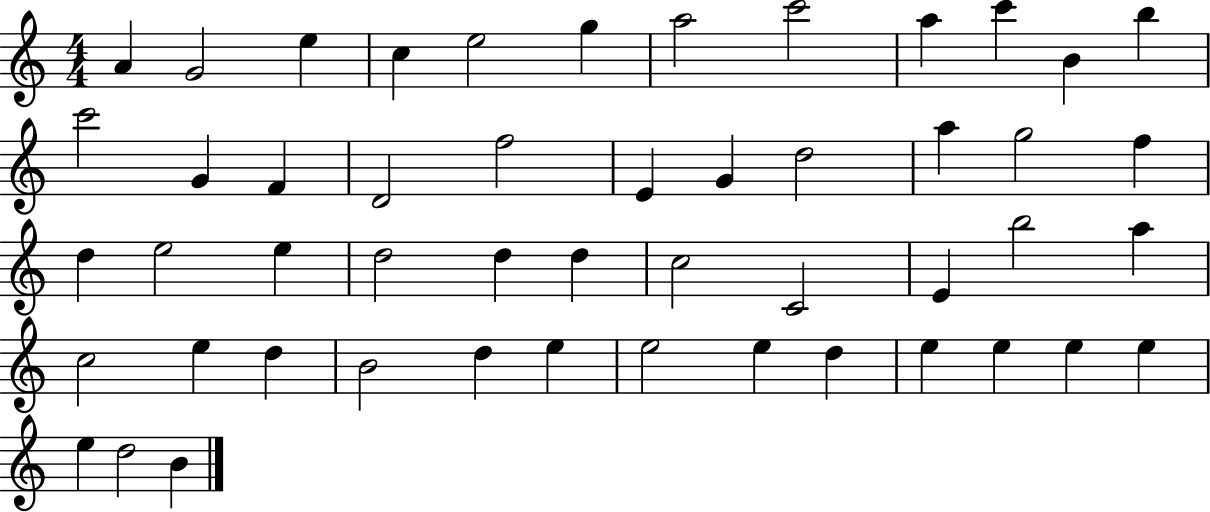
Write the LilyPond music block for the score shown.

{
  \clef treble
  \numericTimeSignature
  \time 4/4
  \key c \major
  a'4 g'2 e''4 | c''4 e''2 g''4 | a''2 c'''2 | a''4 c'''4 b'4 b''4 | \break c'''2 g'4 f'4 | d'2 f''2 | e'4 g'4 d''2 | a''4 g''2 f''4 | \break d''4 e''2 e''4 | d''2 d''4 d''4 | c''2 c'2 | e'4 b''2 a''4 | \break c''2 e''4 d''4 | b'2 d''4 e''4 | e''2 e''4 d''4 | e''4 e''4 e''4 e''4 | \break e''4 d''2 b'4 | \bar "|."
}